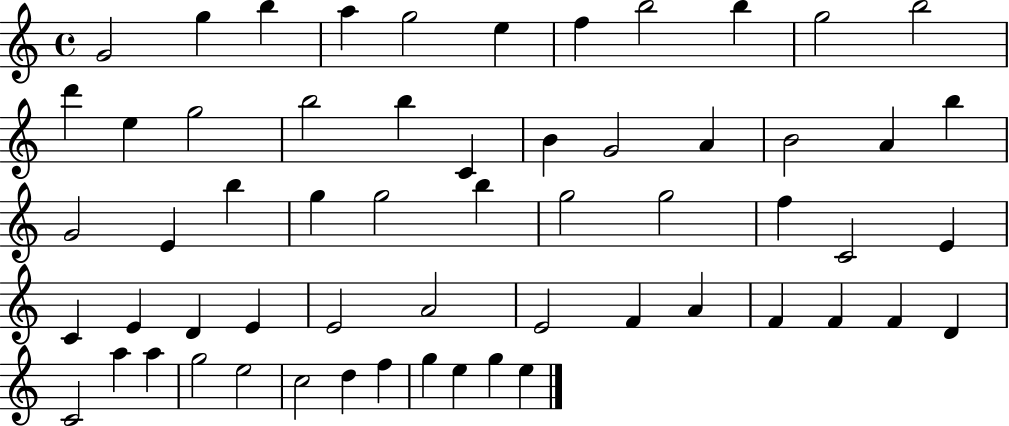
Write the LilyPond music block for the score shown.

{
  \clef treble
  \time 4/4
  \defaultTimeSignature
  \key c \major
  g'2 g''4 b''4 | a''4 g''2 e''4 | f''4 b''2 b''4 | g''2 b''2 | \break d'''4 e''4 g''2 | b''2 b''4 c'4 | b'4 g'2 a'4 | b'2 a'4 b''4 | \break g'2 e'4 b''4 | g''4 g''2 b''4 | g''2 g''2 | f''4 c'2 e'4 | \break c'4 e'4 d'4 e'4 | e'2 a'2 | e'2 f'4 a'4 | f'4 f'4 f'4 d'4 | \break c'2 a''4 a''4 | g''2 e''2 | c''2 d''4 f''4 | g''4 e''4 g''4 e''4 | \break \bar "|."
}